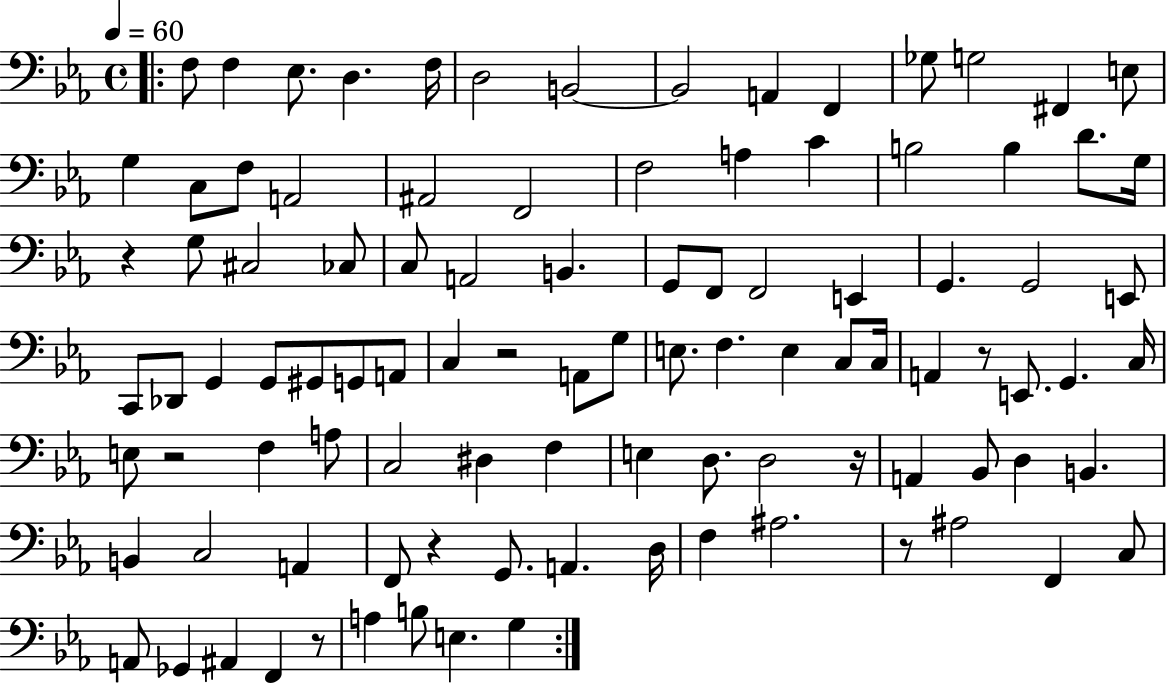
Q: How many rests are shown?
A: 8